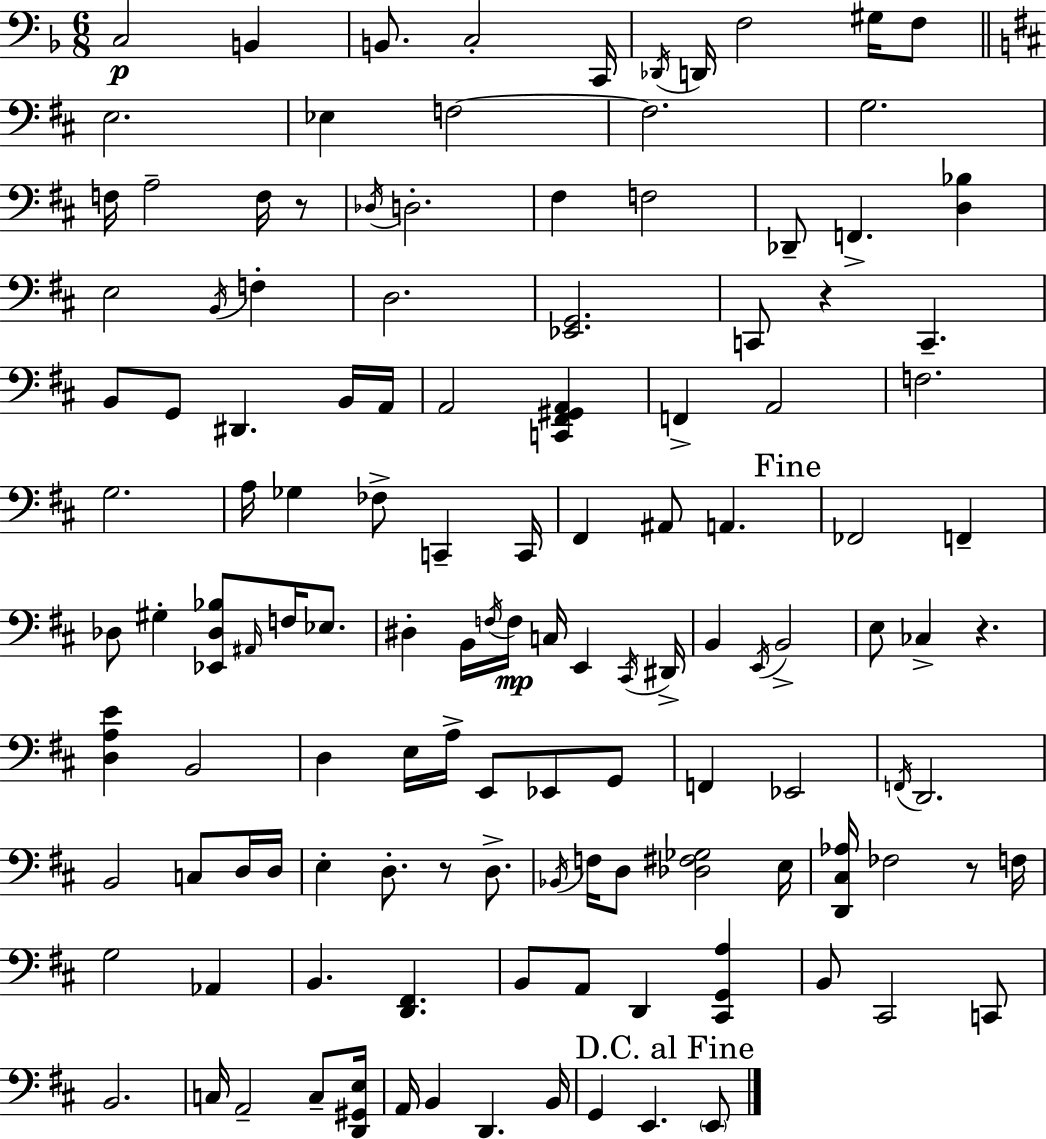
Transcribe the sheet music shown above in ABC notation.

X:1
T:
M:6/8
L:1/8
K:F clef=bass
!p!C,4 =B,,2 | =B,,3/2 .C,4 C,,/2 | {/_D,,/2} =D,,/2 F,4 ^G,/2 F, ||
K:D clef=bass
E,6 | _E,2 =F,4- | =F,6 | G,6 |
=F,/2 !tenuto!A,4 =F,/2 z | {/_D,/2} .=D,6 | F,2 =F,4 | !tenuto!_D,, !accent!=F,,3 [=D,_B,]2 |
E,4 {/B,,/2} .=F,2 | D,6 | [_E,,G,,]6 | =C,, z2 !tenuto!=C,,3 |
B,, G,, ^D,,3 B,,/2 A,,/2 | A,,4 [=C,,F,,^G,,A,,]2 | !accent!=F,,2 A,,4 | =F,6 |
G,6 | A,/2 _G,2 !accent!_F, !tenuto!=C,,2 =C,,/2 | F,,2 ^A,, =A,,3 "^Fine"| _F,,4 !tenuto!=F,,2 |
_D, .^G,2 [_E,,_D,_B,] {^A,,/2} =F,/2 _E,3/2 | .^D,2 B,,/2 {/=F,/2} !mp!=F,/2 =C,/2 E,,2 {/^C,,/2} !accent!^D,,/2 | B,,2 {/E,,/2} !accent!B,,4 | E, !accent!_C,2 z3 |
[D,A,E]2 B,,4 | D,2 E,/2 !accent!A,/2 E,, _E,, G,, | =F,,2 _E,,4 | {/=F,,/2} D,,6 |
B,,4 =C, D,/2 D,/2 | .E,2 .D,3/2 z !accent!D,3/2 | {/_B,,/2} =F,/2 D, [_D,^F,_G,]4 E,/2 | [D,,C,_A,]/2 _F,4 z =F,/2 |
G,4 _A,,2 | B,,3 [D,,F,,]3 | B,, A,, D,,2 [C,,G,,A,]2 | B,, C,,4 =C,, |
B,,6 | =C,/2 !tenuto!A,,4 !tenuto!=C, [D,,^G,,E,]/2 | A,,/2 B,,2 D,,3 B,,/2 | G,,2 E,,3 E,, "^D.C. al Fine"|]